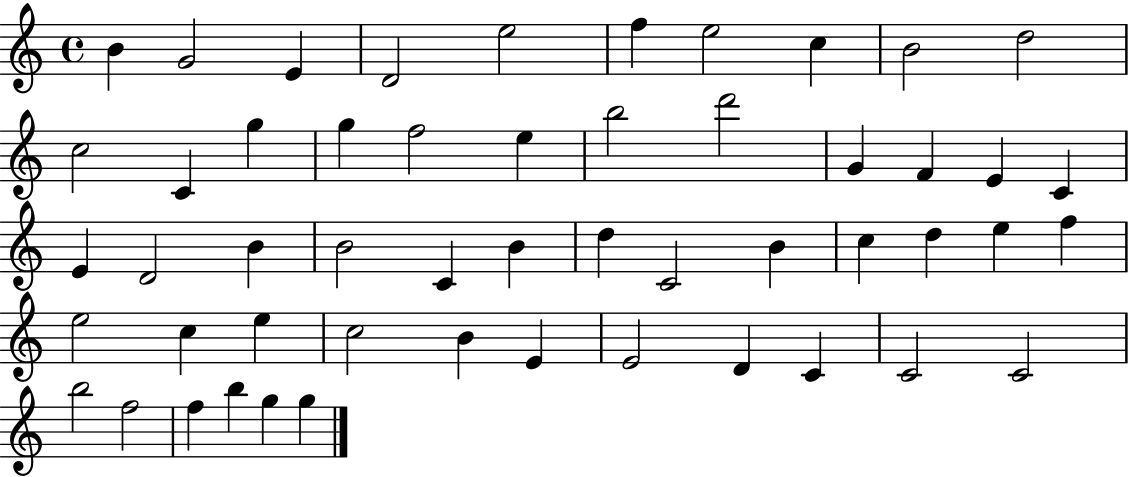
X:1
T:
M:C
L:1/8
K:C
B2 G4 E2 | D4 e4 | f2 e4 c2 | B4 d4 |
c4 C2 g2 | g2 f4 e2 | b4 d'4 | G2 F2 E2 C2 |
E2 D4 B2 | B4 C2 B2 | d2 C4 B2 | c2 d2 e2 f2 |
e4 c2 e2 | c4 B2 E2 | E4 D2 C2 | C4 C4 |
b4 f4 | f2 b2 g2 g2 |]